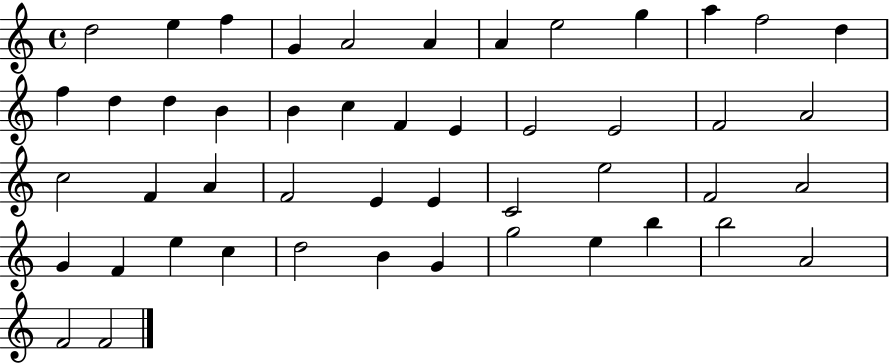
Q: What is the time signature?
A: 4/4